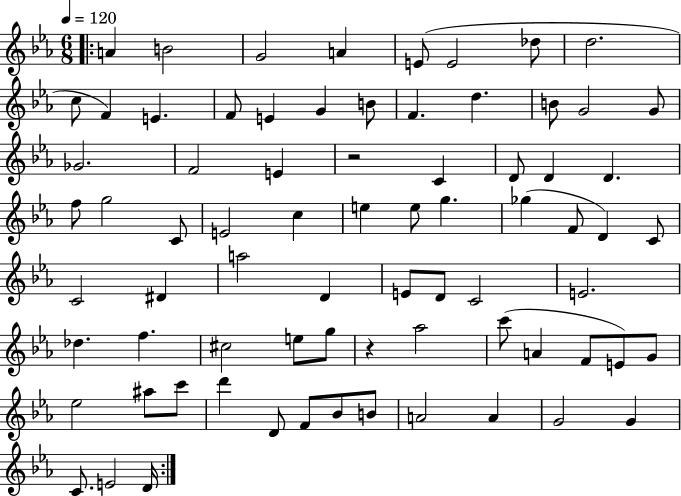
A4/q B4/h G4/h A4/q E4/e E4/h Db5/e D5/h. C5/e F4/q E4/q. F4/e E4/q G4/q B4/e F4/q. D5/q. B4/e G4/h G4/e Gb4/h. F4/h E4/q R/h C4/q D4/e D4/q D4/q. F5/e G5/h C4/e E4/h C5/q E5/q E5/e G5/q. Gb5/q F4/e D4/q C4/e C4/h D#4/q A5/h D4/q E4/e D4/e C4/h E4/h. Db5/q. F5/q. C#5/h E5/e G5/e R/q Ab5/h C6/e A4/q F4/e E4/e G4/e Eb5/h A#5/e C6/e D6/q D4/e F4/e Bb4/e B4/e A4/h A4/q G4/h G4/q C4/e. E4/h D4/s